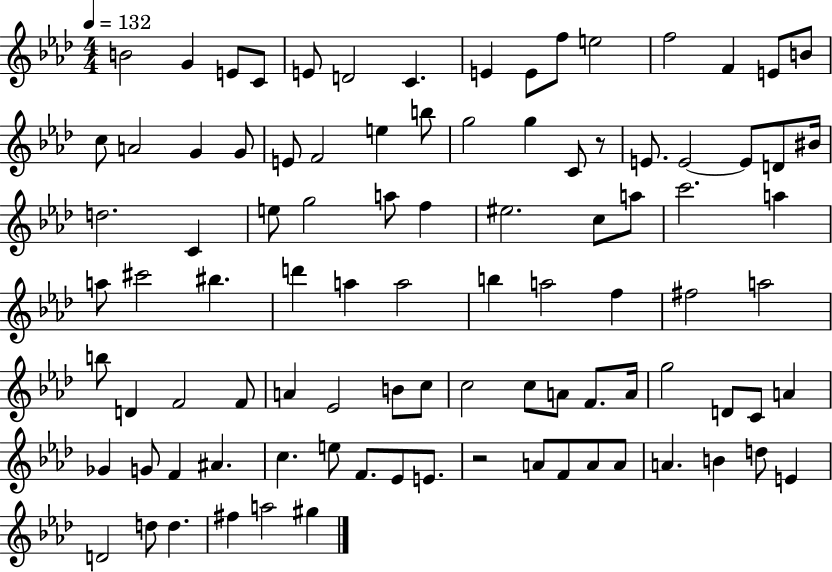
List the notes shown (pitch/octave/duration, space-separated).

B4/h G4/q E4/e C4/e E4/e D4/h C4/q. E4/q E4/e F5/e E5/h F5/h F4/q E4/e B4/e C5/e A4/h G4/q G4/e E4/e F4/h E5/q B5/e G5/h G5/q C4/e R/e E4/e. E4/h E4/e D4/e B#4/s D5/h. C4/q E5/e G5/h A5/e F5/q E#5/h. C5/e A5/e C6/h. A5/q A5/e C#6/h B#5/q. D6/q A5/q A5/h B5/q A5/h F5/q F#5/h A5/h B5/e D4/q F4/h F4/e A4/q Eb4/h B4/e C5/e C5/h C5/e A4/e F4/e. A4/s G5/h D4/e C4/e A4/q Gb4/q G4/e F4/q A#4/q. C5/q. E5/e F4/e. Eb4/e E4/e. R/h A4/e F4/e A4/e A4/e A4/q. B4/q D5/e E4/q D4/h D5/e D5/q. F#5/q A5/h G#5/q